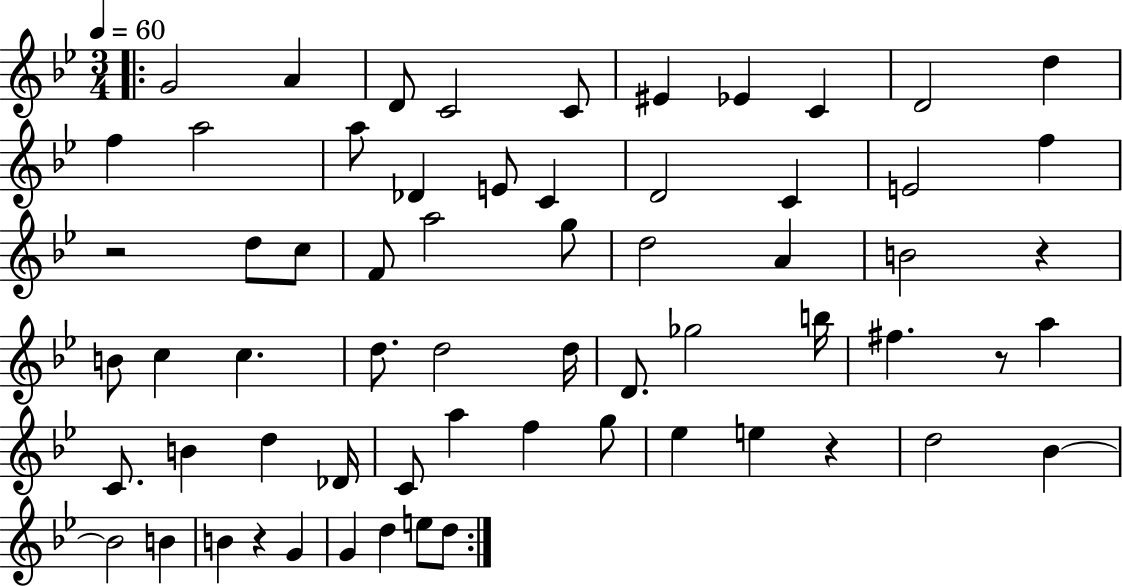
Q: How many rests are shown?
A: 5